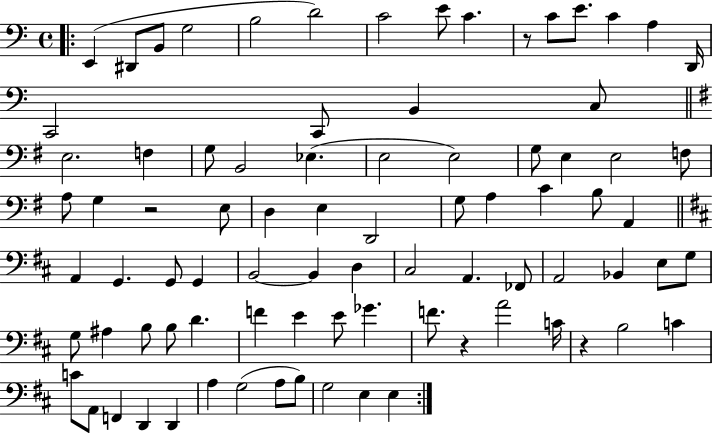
E2/q D#2/e B2/e G3/h B3/h D4/h C4/h E4/e C4/q. R/e C4/e E4/e. C4/q A3/q D2/s C2/h C2/e B2/q C3/e E3/h. F3/q G3/e B2/h Eb3/q. E3/h E3/h G3/e E3/q E3/h F3/e A3/e G3/q R/h E3/e D3/q E3/q D2/h G3/e A3/q C4/q B3/e A2/q A2/q G2/q. G2/e G2/q B2/h B2/q D3/q C#3/h A2/q. Fb2/e A2/h Bb2/q E3/e G3/e G3/e A#3/q B3/e B3/e D4/q. F4/q E4/q E4/e Gb4/q. F4/e. R/q A4/h C4/s R/q B3/h C4/q C4/e A2/e F2/q D2/q D2/q A3/q G3/h A3/e B3/e G3/h E3/q E3/q